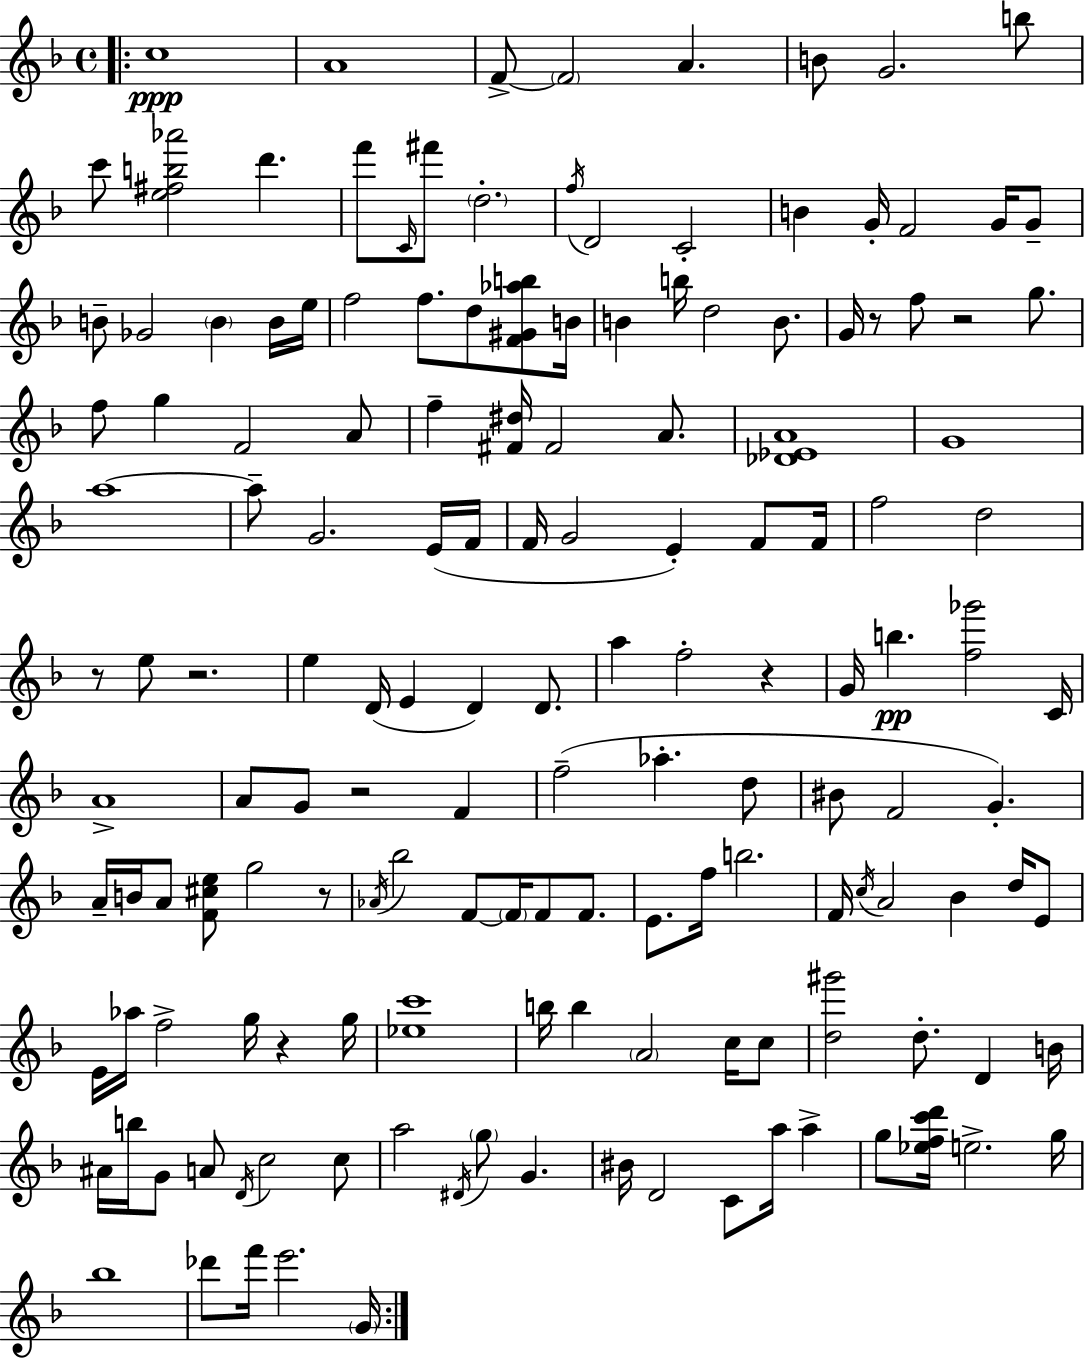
X:1
T:
M:C
L:1/8
K:F
|: !ppp!c8 | A8 | !accent!F- F4 A3 | =B G6 =b |
c' [e^f=b_a']4 d'3 | f' {C/2} ^f' .d6 | {/f/2} D4 .C4 | =B2 .G/2 F4 G/2 !tenuto!G |
!tenuto!=B _G4 =B2 =B/2 e/2 | f4 f3/2 d [F^G_a=b] =B/2 | =B2 =b/2 d4 =B3/2 | G/2 z f z4 g3/2 |
f g2 F4 A | !tenuto!f2 [^F^d]/2 ^F4 A3/2 | [_D_EA]8 | G8 |
a8- | !tenuto!a G6 (E/2 F/2 | F/2 G4 .E2) F F/2 | f4 d4 |
z e z6 | e2 (D/2 E2 D2) D3/2 | a2 .f4 z2 | G/2 !pp!=b3 [f_g']4 C/2 |
!accent!A8 | A G z4 F2 | (!tenuto!f4 ._a3 d | ^B F4 .G3) |
!tenuto!A/2 =B/2 A [F^ce] g4 z | {/_A/2} b4 F- F/2 F F3/2 | E3/2 f/2 =b6 | F/2 {/c/2} A4 B2 d/2 E |
E/2 _a/2 !accent!f4 g/2 z2 g/2 | [_ec']8 | =b/2 =b2 A4 c/2 c | [d^g']4 .d3/2 D2 =B/2 |
^A/2 =b/2 G =A {/D/2} c4 c | a4 {/^D/2} g G3 | ^B/2 D4 C a/2 !accent!a2 | g [_efc'd']/2 !accent!=e6 g/2 |
b8 | _d' f'/2 e'6 G/2 :|